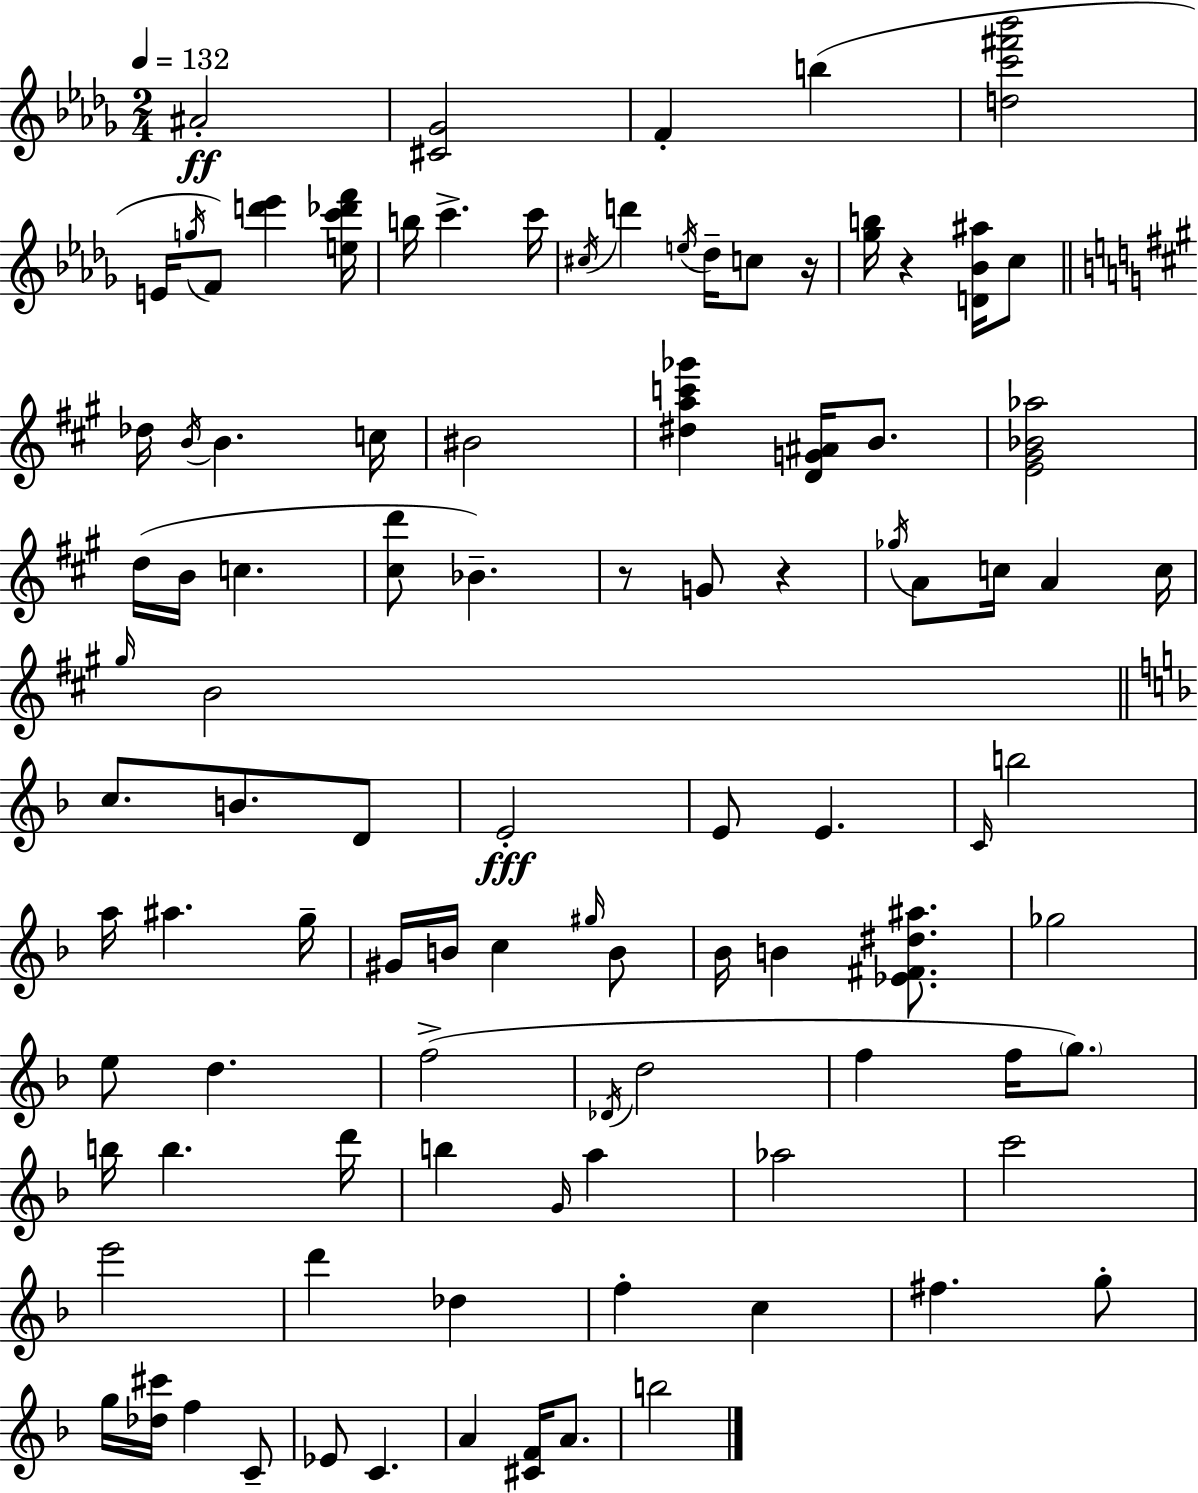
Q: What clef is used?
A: treble